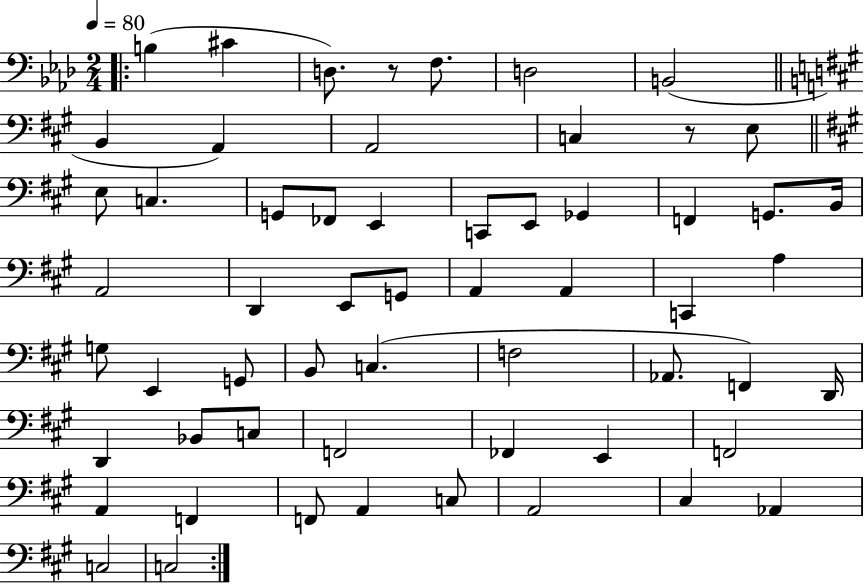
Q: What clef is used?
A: bass